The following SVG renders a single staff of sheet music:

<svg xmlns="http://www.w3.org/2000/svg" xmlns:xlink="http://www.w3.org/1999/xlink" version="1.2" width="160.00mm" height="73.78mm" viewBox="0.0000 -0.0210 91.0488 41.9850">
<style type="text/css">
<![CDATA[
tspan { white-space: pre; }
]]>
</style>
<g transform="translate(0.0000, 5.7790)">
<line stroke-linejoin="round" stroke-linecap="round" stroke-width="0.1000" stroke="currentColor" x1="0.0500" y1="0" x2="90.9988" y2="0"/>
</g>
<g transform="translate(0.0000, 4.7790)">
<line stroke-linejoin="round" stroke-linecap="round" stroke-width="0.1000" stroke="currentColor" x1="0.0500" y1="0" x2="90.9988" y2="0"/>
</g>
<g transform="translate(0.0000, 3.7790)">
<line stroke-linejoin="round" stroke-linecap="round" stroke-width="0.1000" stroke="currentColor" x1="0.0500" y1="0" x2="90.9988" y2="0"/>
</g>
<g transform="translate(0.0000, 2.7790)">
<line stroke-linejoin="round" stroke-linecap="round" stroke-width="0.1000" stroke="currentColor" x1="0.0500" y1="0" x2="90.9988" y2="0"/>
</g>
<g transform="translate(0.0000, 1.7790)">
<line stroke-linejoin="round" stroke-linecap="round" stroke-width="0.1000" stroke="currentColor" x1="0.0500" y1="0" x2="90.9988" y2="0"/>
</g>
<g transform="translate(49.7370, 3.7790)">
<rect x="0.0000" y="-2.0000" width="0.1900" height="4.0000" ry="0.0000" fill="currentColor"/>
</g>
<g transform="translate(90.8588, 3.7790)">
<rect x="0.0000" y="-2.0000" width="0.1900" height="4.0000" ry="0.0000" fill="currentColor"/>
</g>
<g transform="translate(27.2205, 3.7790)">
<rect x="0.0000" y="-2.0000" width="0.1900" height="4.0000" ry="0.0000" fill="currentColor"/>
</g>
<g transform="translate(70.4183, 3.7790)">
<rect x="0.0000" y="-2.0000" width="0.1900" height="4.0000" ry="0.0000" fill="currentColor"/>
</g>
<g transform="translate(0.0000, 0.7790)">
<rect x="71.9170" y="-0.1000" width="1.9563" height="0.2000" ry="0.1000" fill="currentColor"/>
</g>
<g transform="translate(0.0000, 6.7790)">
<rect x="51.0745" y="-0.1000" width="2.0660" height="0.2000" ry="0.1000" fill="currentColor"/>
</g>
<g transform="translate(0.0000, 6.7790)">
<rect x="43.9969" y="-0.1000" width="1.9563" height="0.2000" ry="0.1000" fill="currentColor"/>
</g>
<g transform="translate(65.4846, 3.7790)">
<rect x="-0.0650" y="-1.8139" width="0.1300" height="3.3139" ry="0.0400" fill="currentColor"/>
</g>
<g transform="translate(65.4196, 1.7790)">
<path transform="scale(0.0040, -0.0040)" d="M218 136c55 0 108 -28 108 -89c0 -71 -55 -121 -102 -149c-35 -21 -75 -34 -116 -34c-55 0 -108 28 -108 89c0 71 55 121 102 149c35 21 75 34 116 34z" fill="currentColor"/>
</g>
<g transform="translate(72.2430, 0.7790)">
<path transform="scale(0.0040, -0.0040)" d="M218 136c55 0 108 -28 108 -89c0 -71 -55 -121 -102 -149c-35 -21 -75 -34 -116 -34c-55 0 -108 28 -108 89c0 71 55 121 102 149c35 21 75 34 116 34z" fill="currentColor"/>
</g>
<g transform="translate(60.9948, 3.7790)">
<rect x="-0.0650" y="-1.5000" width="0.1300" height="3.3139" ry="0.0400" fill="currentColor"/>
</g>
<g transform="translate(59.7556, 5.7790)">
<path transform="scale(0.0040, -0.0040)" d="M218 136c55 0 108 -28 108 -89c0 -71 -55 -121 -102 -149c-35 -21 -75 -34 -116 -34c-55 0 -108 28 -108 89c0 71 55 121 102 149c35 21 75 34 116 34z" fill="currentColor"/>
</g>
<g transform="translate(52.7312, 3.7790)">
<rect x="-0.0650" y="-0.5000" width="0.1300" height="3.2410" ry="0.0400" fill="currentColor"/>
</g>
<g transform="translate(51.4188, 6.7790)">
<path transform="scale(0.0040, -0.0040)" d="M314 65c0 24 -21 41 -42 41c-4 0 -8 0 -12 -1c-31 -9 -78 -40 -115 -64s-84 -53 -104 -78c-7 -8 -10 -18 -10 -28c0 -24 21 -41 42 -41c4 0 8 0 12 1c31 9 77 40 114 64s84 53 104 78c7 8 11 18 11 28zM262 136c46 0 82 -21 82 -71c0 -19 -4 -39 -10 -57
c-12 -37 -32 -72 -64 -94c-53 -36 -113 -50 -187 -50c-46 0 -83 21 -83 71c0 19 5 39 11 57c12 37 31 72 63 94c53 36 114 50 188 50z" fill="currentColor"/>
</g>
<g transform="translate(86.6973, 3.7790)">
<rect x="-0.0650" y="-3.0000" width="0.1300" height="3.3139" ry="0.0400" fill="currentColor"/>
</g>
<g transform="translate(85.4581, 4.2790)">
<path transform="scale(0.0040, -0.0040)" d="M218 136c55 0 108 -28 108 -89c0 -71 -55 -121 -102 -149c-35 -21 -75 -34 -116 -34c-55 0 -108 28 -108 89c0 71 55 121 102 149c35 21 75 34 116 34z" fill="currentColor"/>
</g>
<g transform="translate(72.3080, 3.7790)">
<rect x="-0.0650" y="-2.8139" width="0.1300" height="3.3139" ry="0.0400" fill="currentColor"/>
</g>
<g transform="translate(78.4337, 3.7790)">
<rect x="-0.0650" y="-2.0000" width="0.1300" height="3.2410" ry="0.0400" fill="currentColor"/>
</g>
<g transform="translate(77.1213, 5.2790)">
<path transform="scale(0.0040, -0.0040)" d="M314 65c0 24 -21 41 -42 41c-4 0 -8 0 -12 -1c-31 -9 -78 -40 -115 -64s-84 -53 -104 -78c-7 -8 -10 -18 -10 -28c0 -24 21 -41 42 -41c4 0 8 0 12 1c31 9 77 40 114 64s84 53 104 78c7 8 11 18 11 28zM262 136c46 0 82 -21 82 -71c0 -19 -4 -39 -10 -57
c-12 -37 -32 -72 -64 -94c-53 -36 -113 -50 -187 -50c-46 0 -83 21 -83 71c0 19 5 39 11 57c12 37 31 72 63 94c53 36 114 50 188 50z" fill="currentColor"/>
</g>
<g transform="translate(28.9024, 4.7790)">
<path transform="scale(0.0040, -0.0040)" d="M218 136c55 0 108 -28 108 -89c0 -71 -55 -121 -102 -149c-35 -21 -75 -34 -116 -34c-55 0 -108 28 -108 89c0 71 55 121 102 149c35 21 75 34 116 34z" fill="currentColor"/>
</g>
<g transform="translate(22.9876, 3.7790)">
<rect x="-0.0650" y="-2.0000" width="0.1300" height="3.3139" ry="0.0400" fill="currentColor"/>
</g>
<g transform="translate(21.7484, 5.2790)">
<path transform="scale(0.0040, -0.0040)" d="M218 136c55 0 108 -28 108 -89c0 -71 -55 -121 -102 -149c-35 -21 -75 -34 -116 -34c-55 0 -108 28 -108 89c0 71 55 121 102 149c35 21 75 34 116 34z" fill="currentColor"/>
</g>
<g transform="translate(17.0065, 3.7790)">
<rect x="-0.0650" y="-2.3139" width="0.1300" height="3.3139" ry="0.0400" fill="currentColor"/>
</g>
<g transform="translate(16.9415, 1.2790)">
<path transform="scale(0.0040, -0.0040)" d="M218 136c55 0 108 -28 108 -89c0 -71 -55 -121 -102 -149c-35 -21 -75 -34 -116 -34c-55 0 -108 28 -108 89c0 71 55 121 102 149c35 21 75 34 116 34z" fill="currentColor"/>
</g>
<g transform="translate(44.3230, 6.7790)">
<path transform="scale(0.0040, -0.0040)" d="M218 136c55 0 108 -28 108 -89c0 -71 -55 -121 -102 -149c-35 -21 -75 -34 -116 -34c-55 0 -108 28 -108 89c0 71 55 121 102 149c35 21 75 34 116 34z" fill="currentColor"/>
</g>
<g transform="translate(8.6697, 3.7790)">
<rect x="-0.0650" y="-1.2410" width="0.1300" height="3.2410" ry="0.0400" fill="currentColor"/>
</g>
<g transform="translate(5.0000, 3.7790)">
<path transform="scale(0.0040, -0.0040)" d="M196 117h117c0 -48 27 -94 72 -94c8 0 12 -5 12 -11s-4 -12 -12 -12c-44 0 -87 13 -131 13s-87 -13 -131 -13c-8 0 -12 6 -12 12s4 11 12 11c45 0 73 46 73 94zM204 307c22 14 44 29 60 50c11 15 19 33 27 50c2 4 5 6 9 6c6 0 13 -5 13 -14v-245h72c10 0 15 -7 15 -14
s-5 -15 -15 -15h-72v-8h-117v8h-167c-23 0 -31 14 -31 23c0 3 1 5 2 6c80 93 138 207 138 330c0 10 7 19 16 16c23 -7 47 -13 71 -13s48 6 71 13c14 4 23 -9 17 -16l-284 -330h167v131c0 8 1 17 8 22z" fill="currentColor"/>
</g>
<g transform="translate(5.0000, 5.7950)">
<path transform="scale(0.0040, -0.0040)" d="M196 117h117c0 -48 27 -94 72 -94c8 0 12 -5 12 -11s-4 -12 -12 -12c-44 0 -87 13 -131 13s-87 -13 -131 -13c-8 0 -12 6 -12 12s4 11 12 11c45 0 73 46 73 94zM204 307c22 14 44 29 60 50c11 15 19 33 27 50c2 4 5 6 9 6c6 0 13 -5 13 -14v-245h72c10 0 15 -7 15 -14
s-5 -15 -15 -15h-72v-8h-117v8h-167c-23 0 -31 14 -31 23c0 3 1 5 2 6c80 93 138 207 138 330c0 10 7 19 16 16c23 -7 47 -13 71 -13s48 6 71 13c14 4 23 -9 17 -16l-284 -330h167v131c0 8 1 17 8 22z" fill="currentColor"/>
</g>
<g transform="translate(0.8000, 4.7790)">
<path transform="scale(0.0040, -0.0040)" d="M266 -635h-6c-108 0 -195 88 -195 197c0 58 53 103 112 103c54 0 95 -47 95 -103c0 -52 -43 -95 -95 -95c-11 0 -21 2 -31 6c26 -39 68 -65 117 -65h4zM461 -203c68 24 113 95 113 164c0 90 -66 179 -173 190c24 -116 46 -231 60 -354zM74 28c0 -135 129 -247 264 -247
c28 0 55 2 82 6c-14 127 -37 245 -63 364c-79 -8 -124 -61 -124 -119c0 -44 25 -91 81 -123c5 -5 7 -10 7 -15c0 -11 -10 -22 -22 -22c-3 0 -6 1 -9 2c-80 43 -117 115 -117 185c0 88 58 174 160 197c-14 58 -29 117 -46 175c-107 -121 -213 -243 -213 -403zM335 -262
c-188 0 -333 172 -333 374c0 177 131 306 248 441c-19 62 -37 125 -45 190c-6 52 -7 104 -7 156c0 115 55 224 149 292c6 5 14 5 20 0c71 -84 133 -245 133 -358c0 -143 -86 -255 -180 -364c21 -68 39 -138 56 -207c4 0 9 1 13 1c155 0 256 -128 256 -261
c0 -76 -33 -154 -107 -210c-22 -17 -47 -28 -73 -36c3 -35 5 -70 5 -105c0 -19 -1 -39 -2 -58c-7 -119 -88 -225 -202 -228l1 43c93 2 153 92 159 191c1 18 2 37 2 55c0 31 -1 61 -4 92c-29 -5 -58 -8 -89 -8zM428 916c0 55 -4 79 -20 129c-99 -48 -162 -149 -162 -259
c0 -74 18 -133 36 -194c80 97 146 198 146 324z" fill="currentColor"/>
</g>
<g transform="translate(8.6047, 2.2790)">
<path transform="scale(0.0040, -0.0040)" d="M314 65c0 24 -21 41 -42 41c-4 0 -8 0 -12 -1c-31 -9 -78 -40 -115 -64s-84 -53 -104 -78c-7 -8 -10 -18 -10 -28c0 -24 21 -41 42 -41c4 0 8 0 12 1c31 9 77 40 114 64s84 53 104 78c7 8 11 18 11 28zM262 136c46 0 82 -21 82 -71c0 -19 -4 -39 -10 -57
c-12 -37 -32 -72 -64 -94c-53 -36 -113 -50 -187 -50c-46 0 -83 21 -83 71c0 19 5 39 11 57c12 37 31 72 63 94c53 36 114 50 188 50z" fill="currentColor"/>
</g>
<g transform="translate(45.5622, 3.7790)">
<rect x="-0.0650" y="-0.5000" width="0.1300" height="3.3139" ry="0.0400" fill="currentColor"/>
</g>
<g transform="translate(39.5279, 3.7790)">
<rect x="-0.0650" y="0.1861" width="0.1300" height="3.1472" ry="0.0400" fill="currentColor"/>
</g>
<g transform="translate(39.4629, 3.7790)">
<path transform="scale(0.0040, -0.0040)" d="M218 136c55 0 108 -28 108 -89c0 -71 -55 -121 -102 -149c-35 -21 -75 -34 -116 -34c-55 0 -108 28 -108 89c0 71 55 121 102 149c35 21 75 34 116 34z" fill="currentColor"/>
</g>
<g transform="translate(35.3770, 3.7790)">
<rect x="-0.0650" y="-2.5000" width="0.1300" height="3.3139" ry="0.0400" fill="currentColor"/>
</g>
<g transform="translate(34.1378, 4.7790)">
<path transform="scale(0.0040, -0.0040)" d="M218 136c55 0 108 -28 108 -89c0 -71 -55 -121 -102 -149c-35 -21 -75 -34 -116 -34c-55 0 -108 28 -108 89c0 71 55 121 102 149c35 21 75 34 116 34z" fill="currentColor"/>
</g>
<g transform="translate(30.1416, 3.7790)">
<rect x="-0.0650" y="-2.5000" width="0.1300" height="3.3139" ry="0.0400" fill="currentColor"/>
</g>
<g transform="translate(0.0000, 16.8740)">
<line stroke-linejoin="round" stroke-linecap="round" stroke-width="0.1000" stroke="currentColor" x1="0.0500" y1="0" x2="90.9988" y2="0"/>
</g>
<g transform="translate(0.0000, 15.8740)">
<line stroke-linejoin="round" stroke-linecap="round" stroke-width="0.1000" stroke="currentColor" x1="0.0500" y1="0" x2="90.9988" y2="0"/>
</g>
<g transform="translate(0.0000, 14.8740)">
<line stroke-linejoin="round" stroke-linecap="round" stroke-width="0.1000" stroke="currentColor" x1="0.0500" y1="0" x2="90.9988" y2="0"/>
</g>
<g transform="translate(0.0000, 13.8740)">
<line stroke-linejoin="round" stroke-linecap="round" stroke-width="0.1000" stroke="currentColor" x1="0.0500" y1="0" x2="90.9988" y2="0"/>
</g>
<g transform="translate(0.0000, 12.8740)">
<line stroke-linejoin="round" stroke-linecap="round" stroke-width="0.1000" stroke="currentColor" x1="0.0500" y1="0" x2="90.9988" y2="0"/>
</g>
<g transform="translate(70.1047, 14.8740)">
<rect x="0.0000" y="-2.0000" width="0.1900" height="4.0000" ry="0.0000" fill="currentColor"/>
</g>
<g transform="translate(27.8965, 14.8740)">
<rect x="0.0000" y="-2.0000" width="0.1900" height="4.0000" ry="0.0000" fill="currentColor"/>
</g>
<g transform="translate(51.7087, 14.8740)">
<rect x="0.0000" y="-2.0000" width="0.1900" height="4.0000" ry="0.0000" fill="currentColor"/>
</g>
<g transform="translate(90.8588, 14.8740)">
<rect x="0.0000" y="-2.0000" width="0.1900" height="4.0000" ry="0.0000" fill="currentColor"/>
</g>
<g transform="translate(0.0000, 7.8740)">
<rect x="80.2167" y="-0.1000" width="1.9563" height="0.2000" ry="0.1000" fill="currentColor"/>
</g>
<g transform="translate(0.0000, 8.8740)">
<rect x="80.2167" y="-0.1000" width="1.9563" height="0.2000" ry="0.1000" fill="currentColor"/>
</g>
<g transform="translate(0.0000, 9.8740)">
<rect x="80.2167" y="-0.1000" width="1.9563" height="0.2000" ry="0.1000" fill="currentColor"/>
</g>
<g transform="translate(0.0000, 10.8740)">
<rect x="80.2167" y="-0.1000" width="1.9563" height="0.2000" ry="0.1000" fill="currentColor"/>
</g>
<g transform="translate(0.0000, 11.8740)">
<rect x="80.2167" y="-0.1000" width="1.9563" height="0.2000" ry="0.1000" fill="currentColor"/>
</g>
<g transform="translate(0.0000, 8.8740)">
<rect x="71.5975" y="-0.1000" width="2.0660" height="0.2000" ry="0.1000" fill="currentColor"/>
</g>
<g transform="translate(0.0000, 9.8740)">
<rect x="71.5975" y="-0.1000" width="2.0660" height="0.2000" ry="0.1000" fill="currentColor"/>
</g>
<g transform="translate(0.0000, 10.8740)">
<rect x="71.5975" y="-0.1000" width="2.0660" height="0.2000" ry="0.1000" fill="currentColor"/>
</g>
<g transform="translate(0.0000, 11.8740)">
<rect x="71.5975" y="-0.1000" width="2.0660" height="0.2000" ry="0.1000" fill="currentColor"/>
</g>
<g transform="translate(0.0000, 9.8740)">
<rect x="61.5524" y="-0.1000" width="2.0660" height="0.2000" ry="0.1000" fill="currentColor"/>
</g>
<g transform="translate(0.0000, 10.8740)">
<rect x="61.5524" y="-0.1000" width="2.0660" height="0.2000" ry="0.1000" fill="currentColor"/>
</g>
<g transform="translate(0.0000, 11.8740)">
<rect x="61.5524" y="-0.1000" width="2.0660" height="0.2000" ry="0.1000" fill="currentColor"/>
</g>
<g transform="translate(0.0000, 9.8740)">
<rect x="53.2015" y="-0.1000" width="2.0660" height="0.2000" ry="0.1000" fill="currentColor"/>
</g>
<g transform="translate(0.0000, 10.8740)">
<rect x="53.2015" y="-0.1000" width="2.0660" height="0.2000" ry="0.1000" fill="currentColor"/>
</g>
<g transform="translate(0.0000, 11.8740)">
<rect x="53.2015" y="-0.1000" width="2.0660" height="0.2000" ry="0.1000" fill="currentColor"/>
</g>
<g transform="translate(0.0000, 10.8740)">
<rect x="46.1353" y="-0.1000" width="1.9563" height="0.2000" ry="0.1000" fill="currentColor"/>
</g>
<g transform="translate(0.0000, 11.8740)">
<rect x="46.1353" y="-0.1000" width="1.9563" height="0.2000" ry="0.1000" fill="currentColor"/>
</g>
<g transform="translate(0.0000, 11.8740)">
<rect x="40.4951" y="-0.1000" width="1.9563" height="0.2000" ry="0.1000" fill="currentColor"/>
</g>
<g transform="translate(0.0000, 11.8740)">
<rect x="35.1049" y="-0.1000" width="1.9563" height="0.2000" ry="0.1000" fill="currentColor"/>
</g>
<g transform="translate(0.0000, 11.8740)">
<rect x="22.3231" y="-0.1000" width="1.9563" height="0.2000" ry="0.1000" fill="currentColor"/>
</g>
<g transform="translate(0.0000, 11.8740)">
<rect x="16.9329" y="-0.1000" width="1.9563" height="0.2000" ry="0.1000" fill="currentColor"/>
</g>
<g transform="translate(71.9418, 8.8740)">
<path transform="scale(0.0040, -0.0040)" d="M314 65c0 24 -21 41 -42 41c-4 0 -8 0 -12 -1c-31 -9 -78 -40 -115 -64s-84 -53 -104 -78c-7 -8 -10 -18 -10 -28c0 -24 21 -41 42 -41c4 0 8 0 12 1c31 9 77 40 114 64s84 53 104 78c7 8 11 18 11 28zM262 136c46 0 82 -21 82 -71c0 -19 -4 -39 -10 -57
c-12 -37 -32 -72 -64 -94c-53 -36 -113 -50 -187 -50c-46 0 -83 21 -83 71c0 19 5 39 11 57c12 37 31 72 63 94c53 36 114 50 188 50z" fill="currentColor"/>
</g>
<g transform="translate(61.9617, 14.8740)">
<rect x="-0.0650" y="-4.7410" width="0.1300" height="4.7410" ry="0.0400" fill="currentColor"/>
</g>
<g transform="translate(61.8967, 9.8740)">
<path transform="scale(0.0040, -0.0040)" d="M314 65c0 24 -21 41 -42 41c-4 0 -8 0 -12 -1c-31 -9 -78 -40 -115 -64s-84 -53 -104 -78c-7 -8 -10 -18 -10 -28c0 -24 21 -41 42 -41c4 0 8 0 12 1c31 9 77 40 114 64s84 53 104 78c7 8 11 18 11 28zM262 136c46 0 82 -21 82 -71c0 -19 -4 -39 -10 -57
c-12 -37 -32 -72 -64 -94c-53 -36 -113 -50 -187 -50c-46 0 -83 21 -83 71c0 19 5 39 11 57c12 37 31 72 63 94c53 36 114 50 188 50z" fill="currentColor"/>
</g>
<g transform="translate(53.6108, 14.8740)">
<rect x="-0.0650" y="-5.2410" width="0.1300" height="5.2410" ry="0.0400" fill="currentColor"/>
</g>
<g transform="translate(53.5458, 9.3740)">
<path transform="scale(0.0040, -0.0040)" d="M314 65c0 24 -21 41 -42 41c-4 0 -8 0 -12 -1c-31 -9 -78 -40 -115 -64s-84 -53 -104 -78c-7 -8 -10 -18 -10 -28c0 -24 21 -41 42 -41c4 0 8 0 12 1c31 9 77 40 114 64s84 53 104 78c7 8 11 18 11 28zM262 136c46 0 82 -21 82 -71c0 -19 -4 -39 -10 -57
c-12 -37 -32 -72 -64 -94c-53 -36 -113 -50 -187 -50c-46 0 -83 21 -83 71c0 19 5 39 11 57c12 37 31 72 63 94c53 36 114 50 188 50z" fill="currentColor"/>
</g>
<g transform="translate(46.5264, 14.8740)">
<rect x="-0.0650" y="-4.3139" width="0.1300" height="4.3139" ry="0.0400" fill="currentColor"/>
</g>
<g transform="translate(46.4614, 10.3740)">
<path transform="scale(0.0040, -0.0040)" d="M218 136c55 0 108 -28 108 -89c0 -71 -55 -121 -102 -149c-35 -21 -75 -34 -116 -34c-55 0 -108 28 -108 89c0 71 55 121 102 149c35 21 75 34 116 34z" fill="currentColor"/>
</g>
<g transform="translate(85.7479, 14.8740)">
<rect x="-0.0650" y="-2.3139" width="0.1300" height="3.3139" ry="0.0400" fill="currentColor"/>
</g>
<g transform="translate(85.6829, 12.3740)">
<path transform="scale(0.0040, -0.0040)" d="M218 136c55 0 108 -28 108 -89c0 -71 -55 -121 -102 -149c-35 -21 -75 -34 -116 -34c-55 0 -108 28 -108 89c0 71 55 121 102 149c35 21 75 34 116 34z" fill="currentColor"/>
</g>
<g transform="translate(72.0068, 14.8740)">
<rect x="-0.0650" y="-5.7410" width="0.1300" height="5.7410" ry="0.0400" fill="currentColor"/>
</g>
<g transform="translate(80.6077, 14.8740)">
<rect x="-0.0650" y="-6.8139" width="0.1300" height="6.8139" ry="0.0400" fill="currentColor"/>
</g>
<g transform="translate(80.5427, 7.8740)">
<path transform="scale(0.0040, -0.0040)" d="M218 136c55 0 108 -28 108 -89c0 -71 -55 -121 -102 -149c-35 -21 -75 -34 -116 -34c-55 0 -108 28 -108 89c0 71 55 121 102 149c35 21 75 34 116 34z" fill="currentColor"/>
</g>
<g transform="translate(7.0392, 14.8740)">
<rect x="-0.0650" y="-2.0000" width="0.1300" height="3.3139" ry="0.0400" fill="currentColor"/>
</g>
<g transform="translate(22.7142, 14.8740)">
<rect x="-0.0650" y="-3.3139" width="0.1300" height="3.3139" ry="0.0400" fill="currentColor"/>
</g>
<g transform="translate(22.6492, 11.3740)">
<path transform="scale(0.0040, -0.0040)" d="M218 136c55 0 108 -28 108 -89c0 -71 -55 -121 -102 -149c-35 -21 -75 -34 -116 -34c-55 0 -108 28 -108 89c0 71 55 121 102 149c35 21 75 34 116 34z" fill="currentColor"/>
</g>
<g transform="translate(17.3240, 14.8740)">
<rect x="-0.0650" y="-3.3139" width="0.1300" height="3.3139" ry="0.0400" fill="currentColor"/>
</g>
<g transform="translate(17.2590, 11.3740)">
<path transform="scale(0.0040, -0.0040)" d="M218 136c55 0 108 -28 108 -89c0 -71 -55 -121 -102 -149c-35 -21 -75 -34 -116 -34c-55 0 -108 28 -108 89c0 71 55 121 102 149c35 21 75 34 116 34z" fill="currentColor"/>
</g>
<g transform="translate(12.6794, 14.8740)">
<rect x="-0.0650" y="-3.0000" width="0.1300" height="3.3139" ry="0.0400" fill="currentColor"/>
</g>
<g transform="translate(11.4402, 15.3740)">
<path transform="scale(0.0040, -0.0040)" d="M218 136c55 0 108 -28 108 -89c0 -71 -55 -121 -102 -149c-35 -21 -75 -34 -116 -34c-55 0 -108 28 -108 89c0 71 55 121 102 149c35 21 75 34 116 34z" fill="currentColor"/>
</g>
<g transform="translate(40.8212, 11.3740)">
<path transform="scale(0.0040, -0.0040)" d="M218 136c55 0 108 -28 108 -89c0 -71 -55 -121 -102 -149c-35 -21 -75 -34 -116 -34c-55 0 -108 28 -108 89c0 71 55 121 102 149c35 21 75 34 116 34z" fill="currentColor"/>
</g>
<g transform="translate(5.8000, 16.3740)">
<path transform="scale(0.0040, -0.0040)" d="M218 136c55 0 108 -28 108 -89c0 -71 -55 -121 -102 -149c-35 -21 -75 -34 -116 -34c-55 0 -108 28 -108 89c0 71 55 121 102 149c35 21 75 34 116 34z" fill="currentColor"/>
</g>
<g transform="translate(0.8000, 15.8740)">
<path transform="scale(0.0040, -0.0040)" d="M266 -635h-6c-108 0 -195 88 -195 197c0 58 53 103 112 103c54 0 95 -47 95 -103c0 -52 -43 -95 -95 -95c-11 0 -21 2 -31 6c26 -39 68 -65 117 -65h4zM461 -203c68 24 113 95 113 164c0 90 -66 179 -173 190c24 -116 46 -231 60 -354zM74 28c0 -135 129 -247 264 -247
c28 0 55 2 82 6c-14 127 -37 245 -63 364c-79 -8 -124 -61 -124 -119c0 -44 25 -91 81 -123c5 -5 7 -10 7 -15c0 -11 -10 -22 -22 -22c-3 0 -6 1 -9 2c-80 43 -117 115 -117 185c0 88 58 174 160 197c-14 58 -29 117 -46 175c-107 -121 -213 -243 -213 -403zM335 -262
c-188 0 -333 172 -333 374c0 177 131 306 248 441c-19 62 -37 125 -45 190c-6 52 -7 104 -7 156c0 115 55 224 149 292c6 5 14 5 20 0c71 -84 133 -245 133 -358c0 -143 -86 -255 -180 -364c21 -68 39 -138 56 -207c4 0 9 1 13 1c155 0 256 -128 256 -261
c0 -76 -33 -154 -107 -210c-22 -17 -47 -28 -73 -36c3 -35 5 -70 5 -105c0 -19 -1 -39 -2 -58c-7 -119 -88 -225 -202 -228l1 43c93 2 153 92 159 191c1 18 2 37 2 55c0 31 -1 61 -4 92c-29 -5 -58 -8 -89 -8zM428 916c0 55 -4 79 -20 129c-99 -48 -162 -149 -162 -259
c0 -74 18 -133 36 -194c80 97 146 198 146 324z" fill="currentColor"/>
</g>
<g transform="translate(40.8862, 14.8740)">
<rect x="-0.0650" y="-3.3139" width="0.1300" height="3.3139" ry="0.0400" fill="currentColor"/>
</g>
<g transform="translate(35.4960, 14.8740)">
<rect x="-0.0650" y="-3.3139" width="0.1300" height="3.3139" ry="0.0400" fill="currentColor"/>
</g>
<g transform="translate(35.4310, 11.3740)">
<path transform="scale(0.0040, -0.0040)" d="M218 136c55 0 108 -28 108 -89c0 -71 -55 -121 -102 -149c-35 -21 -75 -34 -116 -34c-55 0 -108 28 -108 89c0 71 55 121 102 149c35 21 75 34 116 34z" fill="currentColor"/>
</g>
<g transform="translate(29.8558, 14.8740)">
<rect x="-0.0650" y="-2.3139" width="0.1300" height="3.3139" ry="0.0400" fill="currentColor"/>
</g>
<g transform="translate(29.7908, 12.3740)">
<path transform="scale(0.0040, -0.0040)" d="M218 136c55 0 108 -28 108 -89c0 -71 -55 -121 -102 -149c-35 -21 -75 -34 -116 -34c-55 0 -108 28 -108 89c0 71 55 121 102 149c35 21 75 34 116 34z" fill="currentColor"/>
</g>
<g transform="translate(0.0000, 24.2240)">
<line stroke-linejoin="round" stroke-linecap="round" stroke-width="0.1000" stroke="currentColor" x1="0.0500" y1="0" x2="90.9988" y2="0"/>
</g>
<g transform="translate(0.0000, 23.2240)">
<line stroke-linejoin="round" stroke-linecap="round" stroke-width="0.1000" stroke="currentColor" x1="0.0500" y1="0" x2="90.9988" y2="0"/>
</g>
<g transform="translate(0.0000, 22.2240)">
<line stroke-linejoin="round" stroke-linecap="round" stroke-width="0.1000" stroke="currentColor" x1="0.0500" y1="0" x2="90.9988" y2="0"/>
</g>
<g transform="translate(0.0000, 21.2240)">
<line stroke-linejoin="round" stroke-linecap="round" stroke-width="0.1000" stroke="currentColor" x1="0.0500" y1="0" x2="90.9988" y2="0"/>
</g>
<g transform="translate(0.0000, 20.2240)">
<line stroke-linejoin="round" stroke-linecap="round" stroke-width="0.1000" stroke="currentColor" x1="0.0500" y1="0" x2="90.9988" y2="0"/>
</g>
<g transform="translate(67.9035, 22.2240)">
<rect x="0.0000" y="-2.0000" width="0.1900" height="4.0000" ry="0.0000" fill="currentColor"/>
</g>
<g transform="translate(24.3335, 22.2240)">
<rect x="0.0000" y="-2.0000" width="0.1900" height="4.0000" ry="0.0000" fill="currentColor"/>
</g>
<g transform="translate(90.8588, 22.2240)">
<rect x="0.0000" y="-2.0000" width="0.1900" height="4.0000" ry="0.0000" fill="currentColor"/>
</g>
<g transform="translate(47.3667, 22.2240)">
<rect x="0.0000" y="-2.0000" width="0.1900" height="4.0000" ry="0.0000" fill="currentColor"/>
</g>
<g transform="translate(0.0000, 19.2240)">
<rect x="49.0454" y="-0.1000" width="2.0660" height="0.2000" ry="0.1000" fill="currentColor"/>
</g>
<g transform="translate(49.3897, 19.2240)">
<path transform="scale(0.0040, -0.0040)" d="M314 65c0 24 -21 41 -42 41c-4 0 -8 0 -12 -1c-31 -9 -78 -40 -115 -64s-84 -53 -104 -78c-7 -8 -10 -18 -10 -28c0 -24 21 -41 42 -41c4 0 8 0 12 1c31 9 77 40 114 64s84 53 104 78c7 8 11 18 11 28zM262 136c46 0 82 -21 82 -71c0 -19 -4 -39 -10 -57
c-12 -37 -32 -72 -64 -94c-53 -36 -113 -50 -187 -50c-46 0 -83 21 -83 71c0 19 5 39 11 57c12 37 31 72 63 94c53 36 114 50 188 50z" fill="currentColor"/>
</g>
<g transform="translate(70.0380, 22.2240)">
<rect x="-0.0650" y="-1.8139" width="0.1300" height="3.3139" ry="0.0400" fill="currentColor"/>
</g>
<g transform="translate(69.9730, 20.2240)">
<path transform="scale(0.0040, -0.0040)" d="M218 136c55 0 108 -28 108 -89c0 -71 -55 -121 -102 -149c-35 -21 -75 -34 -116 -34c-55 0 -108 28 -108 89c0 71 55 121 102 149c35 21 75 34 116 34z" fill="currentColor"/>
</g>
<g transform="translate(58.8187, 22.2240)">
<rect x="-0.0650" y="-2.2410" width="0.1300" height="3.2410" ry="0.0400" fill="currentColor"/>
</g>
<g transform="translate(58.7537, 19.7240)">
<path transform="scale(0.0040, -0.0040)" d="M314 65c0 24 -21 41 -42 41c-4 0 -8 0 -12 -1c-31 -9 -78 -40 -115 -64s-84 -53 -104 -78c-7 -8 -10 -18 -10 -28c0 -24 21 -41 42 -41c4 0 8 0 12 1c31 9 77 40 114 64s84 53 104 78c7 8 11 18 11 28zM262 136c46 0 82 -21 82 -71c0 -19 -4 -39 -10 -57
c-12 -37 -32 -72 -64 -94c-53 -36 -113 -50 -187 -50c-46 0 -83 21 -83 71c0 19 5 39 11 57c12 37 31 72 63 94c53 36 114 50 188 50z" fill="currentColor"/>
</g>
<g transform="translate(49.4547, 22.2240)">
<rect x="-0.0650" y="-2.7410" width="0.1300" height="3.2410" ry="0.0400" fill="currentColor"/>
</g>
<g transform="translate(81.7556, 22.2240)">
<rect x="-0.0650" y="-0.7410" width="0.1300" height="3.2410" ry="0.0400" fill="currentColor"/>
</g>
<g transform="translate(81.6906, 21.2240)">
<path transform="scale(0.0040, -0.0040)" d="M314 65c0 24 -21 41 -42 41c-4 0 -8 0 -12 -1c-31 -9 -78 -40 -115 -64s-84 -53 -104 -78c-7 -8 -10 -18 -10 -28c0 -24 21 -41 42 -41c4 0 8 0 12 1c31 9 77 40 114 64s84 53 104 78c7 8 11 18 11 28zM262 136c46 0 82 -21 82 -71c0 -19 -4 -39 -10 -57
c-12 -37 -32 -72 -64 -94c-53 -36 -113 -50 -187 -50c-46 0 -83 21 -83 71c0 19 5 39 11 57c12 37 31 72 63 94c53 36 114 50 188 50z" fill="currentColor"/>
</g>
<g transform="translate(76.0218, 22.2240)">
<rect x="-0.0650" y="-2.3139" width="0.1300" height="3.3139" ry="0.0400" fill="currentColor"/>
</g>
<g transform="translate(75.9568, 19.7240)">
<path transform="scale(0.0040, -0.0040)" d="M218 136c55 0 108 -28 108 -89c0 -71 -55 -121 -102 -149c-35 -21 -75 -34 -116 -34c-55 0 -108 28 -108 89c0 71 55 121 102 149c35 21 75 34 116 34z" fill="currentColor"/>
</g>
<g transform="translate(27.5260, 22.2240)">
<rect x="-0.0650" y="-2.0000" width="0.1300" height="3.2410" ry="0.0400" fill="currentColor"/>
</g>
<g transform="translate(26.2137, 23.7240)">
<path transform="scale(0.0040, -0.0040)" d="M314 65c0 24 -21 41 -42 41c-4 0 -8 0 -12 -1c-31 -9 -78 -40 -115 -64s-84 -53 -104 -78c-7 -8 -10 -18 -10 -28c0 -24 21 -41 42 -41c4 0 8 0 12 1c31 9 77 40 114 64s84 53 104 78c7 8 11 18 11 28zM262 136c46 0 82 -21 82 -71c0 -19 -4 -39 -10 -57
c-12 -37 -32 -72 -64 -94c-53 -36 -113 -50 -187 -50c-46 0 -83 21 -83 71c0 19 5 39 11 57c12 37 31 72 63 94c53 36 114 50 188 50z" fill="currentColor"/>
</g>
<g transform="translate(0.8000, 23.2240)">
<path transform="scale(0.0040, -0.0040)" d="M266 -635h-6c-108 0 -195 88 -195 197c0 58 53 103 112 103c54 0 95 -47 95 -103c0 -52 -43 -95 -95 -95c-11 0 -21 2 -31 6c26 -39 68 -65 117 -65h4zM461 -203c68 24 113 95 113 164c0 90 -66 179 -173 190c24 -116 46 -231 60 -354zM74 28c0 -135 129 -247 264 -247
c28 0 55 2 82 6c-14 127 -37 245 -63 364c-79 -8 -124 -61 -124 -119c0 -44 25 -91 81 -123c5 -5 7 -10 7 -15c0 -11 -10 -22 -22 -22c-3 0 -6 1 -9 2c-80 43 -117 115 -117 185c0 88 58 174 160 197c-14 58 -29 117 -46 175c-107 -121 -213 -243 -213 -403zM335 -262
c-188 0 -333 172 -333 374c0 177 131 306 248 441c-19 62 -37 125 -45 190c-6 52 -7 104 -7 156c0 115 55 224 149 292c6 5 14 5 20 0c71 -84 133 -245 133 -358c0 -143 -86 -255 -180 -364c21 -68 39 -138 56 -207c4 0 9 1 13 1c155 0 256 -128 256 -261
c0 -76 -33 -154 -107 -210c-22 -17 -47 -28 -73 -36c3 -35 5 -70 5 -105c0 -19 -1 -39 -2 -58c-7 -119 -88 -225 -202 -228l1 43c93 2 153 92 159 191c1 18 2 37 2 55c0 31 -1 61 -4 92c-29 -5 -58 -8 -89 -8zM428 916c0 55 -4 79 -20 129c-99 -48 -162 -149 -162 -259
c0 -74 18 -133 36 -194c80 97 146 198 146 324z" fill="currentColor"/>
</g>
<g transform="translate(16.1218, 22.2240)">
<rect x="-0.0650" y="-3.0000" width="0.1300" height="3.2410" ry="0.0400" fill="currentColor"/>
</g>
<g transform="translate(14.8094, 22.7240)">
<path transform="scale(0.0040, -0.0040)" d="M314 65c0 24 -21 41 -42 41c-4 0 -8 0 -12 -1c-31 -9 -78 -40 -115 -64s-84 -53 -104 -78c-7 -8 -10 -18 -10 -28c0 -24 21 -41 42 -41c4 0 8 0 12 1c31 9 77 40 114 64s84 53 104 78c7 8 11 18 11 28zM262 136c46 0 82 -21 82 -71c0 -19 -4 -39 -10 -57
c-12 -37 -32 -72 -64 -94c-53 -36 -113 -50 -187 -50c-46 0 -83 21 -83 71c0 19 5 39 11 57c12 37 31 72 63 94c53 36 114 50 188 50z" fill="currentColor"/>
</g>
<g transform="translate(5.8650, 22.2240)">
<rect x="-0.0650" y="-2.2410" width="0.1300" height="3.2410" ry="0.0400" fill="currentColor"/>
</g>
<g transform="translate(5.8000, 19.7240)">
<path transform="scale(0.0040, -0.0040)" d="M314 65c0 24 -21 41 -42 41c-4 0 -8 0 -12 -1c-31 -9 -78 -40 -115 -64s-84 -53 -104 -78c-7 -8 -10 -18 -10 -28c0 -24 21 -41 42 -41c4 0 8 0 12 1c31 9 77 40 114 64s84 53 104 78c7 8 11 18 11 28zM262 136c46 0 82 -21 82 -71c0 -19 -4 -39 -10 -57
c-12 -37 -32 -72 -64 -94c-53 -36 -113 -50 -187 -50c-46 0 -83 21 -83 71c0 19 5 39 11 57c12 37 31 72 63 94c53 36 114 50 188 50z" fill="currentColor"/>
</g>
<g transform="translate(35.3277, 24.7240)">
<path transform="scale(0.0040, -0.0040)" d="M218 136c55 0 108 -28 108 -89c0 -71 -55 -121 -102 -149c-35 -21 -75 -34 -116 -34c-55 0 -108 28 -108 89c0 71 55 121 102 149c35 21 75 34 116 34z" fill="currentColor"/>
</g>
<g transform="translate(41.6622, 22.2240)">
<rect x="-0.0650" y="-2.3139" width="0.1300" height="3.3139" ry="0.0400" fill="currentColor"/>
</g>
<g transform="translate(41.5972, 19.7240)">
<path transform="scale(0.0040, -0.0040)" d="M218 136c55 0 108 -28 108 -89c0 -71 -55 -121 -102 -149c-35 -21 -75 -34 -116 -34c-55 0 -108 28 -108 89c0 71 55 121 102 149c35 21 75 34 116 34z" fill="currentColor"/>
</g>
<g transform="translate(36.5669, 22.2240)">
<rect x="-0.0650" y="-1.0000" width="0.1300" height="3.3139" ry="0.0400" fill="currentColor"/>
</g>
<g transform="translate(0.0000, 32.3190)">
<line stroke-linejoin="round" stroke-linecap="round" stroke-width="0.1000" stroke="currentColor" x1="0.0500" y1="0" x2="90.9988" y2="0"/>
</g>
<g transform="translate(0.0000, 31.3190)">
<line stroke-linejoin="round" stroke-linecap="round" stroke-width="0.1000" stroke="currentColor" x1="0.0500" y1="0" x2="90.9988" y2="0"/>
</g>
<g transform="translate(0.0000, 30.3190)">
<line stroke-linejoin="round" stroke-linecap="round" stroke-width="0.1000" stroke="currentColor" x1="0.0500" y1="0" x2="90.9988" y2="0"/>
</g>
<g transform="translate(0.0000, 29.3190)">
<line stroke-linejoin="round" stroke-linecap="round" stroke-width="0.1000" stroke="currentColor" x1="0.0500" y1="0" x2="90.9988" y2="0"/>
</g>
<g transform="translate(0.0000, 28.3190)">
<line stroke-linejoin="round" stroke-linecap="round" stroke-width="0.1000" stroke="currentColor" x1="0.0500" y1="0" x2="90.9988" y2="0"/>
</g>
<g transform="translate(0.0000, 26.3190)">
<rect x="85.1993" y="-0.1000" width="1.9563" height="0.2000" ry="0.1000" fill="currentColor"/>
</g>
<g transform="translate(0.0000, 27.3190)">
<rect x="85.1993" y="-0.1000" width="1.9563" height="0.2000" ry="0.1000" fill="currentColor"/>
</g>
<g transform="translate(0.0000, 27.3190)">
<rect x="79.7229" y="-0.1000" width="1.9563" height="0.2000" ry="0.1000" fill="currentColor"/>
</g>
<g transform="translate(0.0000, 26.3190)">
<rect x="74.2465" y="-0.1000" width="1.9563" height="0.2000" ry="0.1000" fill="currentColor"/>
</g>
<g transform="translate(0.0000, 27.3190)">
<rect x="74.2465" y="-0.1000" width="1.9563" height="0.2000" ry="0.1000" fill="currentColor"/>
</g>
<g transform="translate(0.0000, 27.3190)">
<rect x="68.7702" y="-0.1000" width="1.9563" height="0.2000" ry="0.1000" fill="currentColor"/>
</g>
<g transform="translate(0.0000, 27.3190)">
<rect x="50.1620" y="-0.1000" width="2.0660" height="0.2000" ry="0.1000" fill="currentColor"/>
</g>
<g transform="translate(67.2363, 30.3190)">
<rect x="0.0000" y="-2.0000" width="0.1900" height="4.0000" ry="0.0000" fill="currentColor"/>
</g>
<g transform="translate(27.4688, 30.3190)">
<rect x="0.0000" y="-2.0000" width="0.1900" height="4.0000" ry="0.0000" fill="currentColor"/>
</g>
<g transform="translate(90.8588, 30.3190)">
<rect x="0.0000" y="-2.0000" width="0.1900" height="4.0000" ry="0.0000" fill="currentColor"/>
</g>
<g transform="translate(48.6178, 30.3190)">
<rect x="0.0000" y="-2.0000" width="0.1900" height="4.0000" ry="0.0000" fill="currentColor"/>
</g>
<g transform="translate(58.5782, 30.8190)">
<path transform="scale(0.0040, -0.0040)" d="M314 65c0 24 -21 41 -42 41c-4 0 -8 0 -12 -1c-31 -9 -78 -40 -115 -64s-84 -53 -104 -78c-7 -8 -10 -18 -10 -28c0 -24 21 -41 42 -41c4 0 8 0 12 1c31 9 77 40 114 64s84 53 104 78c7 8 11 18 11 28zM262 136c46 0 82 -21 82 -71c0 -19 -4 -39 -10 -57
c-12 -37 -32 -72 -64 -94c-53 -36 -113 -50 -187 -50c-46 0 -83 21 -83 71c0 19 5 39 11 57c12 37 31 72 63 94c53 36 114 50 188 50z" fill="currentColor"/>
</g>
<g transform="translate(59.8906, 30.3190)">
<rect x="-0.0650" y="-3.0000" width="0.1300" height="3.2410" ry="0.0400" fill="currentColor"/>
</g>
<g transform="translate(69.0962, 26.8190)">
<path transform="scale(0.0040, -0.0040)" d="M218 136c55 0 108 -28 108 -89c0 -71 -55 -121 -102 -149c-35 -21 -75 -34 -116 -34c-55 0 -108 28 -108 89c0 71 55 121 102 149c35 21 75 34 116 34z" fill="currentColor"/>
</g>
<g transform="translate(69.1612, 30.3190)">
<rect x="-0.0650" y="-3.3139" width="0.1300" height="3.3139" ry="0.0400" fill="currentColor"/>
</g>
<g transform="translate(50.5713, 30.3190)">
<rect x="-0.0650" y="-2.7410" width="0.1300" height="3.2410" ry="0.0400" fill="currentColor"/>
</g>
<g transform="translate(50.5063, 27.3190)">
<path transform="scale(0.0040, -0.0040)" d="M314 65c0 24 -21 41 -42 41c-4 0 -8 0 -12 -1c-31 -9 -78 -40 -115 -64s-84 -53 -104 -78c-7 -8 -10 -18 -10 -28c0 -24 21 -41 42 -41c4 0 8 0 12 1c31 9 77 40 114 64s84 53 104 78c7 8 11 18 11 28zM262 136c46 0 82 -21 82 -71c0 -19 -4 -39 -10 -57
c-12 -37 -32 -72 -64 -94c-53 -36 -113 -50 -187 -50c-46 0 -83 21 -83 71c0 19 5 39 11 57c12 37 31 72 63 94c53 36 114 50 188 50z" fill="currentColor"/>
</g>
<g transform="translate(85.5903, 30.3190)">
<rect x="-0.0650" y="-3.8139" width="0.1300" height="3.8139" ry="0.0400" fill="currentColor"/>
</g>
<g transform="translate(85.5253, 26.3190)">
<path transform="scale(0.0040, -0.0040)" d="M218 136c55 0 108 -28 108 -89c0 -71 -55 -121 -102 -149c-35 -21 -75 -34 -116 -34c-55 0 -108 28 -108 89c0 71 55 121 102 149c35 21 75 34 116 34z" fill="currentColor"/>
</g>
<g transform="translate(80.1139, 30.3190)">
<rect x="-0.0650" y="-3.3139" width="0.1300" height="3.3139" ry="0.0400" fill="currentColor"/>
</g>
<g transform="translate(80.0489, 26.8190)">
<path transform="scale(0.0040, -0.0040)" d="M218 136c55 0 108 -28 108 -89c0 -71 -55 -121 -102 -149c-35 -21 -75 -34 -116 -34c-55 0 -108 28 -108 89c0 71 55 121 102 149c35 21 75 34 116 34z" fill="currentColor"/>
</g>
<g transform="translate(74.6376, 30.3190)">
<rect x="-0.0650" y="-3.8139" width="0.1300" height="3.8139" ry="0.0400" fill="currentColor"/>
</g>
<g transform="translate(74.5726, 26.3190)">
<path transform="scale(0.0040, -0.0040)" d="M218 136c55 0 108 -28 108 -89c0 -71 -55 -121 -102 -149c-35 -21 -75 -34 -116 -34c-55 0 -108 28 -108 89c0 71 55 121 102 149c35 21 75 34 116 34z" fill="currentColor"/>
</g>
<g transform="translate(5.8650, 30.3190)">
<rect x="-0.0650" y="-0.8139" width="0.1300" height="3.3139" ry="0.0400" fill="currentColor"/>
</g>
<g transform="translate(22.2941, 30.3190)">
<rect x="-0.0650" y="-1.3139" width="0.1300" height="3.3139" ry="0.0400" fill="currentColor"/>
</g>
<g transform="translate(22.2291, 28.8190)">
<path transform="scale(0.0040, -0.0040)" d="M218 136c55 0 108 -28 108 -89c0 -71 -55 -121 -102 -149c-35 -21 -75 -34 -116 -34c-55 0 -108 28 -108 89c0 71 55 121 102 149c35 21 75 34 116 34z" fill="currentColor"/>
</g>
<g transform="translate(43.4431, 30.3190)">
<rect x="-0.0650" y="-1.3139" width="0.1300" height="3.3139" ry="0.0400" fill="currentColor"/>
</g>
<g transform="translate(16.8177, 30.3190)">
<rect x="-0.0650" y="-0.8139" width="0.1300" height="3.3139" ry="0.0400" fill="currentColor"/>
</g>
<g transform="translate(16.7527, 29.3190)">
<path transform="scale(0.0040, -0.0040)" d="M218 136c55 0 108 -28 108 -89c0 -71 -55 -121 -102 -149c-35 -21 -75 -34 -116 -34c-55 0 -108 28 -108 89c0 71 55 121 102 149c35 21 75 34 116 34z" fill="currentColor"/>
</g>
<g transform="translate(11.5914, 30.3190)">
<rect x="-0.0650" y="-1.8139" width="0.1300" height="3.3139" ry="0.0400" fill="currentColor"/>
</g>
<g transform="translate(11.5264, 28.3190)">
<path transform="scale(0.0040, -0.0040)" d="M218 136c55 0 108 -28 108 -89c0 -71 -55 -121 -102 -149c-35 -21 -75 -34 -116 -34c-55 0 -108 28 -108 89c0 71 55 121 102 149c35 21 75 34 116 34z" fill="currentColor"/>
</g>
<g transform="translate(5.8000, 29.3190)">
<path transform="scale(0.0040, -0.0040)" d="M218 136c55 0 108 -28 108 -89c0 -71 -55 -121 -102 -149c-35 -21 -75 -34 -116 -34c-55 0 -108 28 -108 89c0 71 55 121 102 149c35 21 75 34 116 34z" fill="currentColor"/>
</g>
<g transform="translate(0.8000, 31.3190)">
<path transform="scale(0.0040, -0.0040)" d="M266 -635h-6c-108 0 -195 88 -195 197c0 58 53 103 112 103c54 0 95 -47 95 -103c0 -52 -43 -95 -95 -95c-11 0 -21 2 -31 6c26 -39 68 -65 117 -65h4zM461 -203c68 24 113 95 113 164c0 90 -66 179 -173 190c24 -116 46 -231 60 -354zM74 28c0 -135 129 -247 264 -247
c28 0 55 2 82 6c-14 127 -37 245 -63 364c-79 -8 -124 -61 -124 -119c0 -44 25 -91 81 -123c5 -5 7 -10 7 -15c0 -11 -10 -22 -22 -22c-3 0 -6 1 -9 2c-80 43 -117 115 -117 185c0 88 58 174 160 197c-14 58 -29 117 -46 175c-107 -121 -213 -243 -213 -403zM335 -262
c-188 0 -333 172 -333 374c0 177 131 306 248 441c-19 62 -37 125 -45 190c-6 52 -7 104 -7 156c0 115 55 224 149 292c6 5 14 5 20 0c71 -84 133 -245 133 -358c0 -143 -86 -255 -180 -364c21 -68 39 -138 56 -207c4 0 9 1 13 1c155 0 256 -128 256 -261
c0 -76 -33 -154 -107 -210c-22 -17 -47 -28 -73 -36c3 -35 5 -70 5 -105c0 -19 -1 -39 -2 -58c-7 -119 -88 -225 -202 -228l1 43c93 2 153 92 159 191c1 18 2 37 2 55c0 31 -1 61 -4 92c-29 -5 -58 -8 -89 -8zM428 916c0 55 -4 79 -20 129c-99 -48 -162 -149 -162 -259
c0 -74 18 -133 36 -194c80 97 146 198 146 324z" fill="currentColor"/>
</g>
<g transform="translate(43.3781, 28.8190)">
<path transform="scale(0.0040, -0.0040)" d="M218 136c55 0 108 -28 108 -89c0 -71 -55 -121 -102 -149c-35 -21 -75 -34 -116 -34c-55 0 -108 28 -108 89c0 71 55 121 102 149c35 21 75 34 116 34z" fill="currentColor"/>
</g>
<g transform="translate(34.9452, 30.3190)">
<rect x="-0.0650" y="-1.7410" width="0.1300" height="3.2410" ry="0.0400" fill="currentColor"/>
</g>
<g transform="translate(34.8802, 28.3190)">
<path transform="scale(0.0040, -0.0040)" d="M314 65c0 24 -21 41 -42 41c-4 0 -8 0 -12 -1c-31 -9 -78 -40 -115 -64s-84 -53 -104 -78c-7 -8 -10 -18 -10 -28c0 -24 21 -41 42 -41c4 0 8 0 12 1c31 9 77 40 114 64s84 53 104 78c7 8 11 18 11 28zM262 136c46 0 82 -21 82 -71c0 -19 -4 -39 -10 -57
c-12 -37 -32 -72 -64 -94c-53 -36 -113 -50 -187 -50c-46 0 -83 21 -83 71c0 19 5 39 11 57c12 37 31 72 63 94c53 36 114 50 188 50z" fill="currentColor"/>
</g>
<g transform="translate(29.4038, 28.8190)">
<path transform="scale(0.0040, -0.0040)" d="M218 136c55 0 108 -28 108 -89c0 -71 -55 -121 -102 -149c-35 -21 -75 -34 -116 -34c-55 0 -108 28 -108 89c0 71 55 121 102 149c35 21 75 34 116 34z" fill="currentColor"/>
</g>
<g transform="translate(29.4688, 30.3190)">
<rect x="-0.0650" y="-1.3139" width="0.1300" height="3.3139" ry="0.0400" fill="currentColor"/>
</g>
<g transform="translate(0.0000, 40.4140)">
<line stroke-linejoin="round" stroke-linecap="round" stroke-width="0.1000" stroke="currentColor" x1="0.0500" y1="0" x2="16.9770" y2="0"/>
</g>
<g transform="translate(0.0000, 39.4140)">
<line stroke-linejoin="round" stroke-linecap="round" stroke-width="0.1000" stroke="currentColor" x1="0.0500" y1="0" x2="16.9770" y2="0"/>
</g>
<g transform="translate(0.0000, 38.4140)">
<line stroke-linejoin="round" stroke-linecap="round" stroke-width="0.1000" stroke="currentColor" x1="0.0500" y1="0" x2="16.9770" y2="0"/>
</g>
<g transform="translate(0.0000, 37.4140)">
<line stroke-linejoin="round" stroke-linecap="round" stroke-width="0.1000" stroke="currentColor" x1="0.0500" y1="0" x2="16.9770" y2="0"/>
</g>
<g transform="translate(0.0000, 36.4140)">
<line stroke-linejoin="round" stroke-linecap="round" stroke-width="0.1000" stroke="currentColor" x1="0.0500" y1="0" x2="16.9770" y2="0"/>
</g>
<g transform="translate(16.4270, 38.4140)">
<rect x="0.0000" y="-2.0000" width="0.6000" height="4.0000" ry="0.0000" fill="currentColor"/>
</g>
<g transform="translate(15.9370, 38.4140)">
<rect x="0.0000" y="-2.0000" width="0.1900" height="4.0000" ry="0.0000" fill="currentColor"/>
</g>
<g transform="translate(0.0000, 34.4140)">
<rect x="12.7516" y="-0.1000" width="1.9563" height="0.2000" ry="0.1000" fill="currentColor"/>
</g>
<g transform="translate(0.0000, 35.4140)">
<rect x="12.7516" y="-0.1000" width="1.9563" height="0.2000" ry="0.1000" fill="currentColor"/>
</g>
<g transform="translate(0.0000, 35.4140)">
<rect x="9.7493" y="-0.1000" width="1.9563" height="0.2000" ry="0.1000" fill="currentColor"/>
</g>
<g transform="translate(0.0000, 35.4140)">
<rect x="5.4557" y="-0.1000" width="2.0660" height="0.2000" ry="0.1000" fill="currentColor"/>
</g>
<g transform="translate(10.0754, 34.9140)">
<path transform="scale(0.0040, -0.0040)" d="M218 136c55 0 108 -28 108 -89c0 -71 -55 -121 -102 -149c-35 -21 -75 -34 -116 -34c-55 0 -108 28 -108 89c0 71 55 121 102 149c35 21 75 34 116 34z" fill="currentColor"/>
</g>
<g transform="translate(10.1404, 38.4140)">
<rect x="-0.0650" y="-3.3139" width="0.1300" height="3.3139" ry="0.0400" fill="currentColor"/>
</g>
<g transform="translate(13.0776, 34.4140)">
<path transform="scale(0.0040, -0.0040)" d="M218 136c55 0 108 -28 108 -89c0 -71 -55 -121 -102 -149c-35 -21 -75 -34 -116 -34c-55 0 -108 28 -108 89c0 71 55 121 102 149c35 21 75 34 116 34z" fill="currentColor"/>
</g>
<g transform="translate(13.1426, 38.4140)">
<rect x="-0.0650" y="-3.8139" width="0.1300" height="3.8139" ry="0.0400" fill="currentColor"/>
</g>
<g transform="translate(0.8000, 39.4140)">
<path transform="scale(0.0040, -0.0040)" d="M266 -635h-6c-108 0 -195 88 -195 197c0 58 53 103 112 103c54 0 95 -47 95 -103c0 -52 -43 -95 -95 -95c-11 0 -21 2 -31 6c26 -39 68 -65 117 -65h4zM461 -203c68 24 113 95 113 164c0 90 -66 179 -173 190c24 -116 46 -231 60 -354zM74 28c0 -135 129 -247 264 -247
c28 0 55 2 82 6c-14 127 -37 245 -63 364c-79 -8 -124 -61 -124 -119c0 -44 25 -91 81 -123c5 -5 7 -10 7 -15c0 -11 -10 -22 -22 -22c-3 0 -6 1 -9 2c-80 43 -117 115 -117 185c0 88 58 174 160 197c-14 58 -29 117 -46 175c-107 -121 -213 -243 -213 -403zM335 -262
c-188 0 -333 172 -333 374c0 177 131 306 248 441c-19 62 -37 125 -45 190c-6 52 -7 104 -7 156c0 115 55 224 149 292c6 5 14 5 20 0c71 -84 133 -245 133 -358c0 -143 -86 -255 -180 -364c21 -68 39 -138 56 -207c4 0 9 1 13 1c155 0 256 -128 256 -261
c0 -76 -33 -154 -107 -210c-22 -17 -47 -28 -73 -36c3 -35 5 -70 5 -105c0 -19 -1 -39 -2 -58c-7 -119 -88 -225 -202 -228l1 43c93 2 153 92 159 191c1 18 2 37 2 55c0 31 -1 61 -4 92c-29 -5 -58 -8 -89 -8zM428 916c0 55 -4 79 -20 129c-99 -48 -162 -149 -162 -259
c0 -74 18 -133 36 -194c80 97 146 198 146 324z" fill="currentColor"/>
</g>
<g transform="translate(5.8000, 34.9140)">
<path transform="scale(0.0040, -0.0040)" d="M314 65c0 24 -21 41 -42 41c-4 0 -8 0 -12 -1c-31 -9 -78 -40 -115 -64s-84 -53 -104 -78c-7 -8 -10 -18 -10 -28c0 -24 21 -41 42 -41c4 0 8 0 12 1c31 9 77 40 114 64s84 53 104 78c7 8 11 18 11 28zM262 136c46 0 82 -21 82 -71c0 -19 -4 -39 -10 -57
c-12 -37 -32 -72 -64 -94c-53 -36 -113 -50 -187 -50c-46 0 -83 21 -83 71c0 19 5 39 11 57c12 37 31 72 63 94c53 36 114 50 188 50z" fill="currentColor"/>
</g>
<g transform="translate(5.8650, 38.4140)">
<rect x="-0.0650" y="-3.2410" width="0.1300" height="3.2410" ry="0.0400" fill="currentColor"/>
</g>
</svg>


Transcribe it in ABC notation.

X:1
T:
M:4/4
L:1/8
K:C
e4 g2 F2 | G2 G2 B2 C2 | C4 E2 f2 | a2 F4 A2 |
F2 A2 b2 b2 | g2 b2 b2 d'2 | f'4 e'4 | g'4 b'2 g2 |
g4 A4 | F4 D2 g2 | a4 g4 | f2 g2 d4 |
d2 f2 d2 e2 | e2 f4 e2 | a4 A4 | b2 c'2 b2 c'2 |
b4 b2 c'2 |]